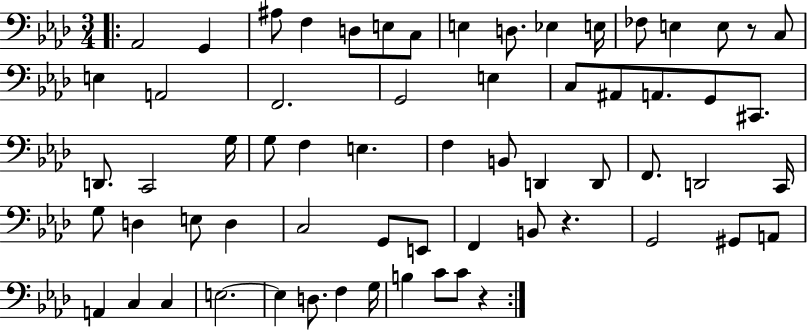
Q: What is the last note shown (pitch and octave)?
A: C4